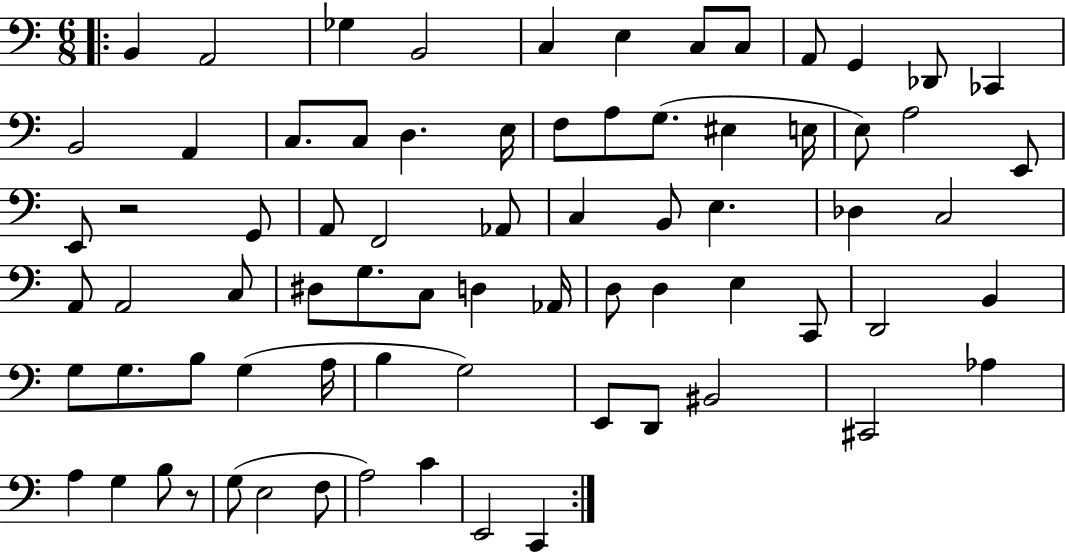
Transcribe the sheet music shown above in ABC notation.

X:1
T:
M:6/8
L:1/8
K:C clef=bass
|: B,,2 A,,4 | _G,2 B,,4 | C,2 E,2 C, C, | A,, G,,2 _D,, _C,,2 |
B,,4 A,,2 | C,3/2 C, D,3 E,/2 | F, A, (G,3/2 ^E,2 =E,/2 | E,) A,4 E,, |
E,, z4 G,, | A,, F,,4 _A,, | C,2 B,, E,3 | _D,2 C,4 |
A,, A,,4 C, | ^D, G,3/2 C, =D,2 _A,,/2 | D, D,2 E,2 C,, | D,,4 B,,2 |
G, G,3/2 B, (G,2 A,/2 | B,2 G,4) | E,, D,, ^B,,4 | ^C,,4 _A,2 |
A,2 G,2 B, z | (G, E,4 F, | A,4) C2 | E,,4 C,,2 :|